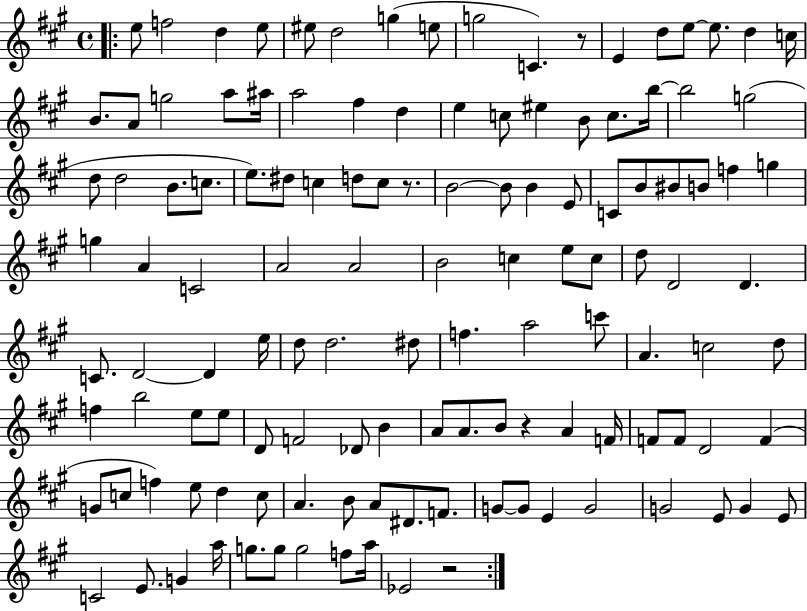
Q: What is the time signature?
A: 4/4